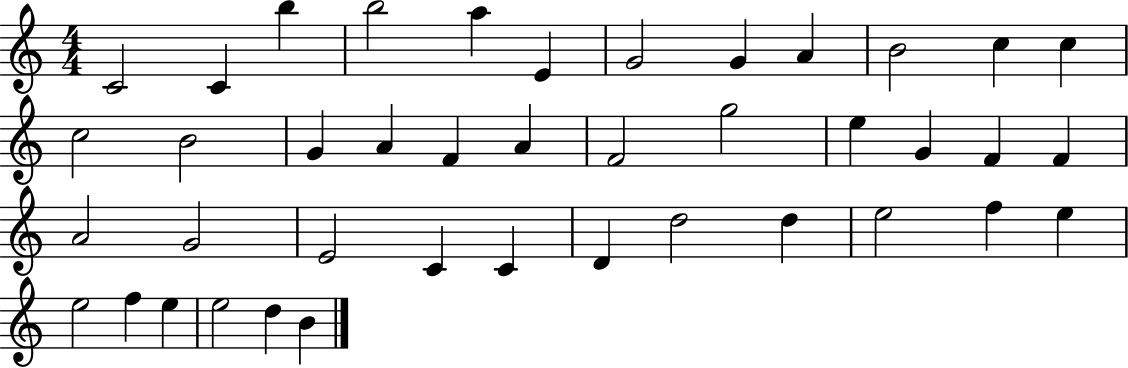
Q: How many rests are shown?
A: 0